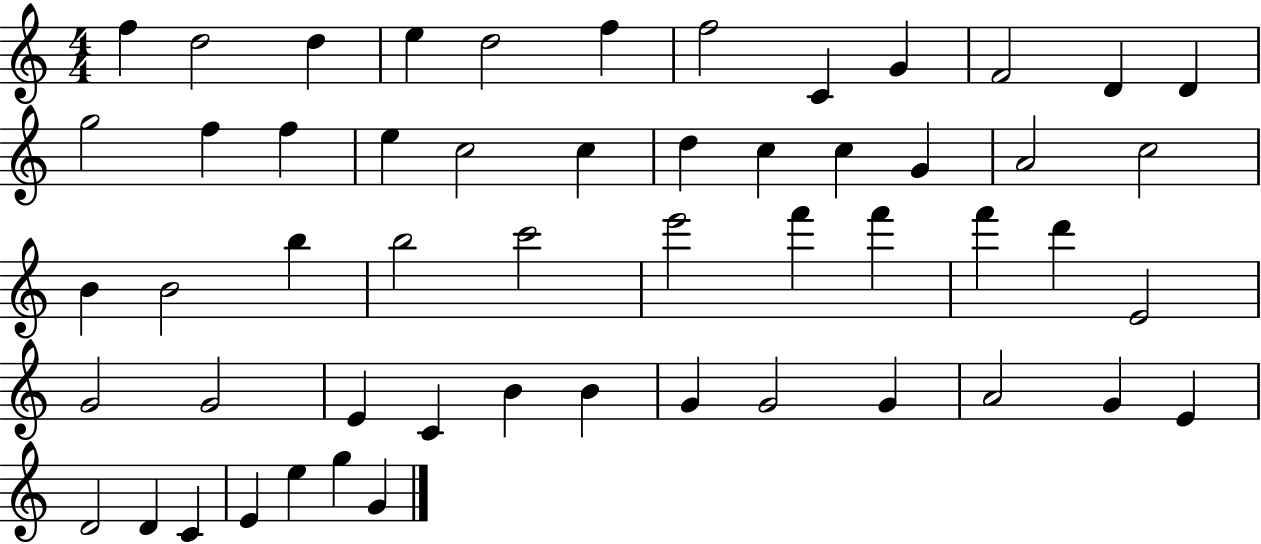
X:1
T:
M:4/4
L:1/8
K:C
f2 d4 d2 | e2 d4 f2 | f4 C2 G2 | F4 D2 D2 |
g4 f2 f2 | e2 c4 c2 | d2 c2 c2 G2 | A4 c4 |
B2 B4 b2 | b4 c'4 | e'4 f'2 f'2 | f'2 d'2 E4 |
G4 G4 | E2 C2 B2 B2 | G2 G4 G2 | A4 G2 E2 |
D4 D2 C2 | E2 e2 g2 G2 |]